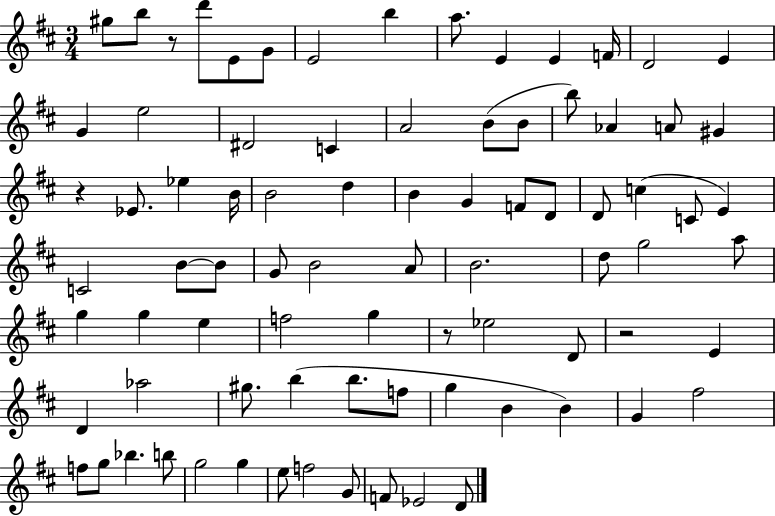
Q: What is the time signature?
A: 3/4